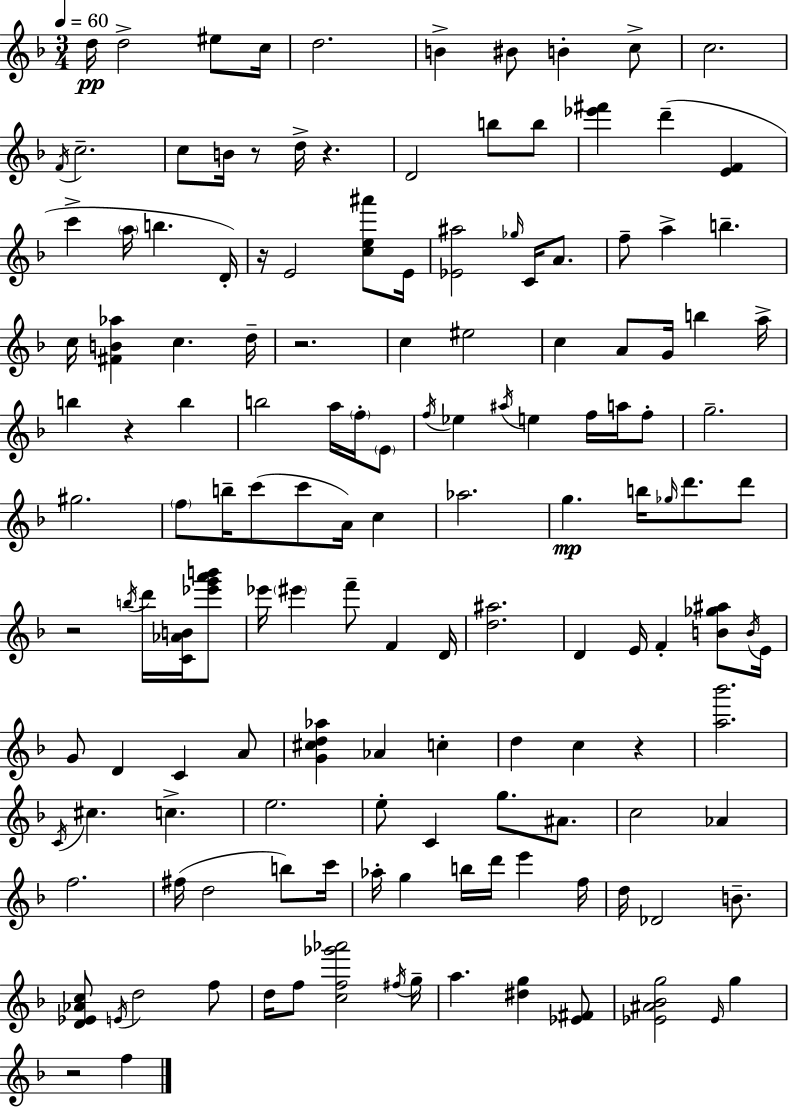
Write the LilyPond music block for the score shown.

{
  \clef treble
  \numericTimeSignature
  \time 3/4
  \key f \major
  \tempo 4 = 60
  d''16\pp d''2-> eis''8 c''16 | d''2. | b'4-> bis'8 b'4-. c''8-> | c''2. | \break \acciaccatura { f'16 } c''2.-- | c''8 b'16 r8 d''16-> r4. | d'2 b''8 b''8 | <ees''' fis'''>4 d'''4--( <e' f'>4 | \break c'''4-> \parenthesize a''16 b''4. d'16-.) | r16 e'2 <c'' e'' ais'''>8 e'16 | <ees' ais''>2 \grace { ges''16 } c'16 a'8. | f''8-- a''4-> b''4.-- | \break c''16 <fis' b' aes''>4 c''4. d''16-- | r2. | c''4 eis''2 | c''4 a'8 g'16 b''4 a''16-> | \break b''4 r4 b''4 | b''2 a''16 \parenthesize f''16-. \parenthesize e'8 | \acciaccatura { f''16 } ees''4 \acciaccatura { ais''16 } e''4 f''16 a''16 f''8-. | g''2.-- | \break gis''2. | \parenthesize f''8 b''16-- c'''8( c'''8 a'16) c''4 | aes''2. | g''4.\mp b''16 \grace { ges''16 } d'''8. d'''8 | \break r2 \acciaccatura { b''16 } d'''16 <c' aes' b'>16 <ees''' g''' a''' b'''>8 | ees'''16 \parenthesize eis'''4 f'''8-- f'4 d'16 | <d'' ais''>2. | d'4 e'16 f'4-. <b' ges'' ais''>8 \acciaccatura { b'16 } e'16 | \break g'8 d'4 c'4 a'8 | <g' cis'' d'' aes''>4 aes'4 c''4-. | d''4 c''4 r4 | <a'' bes'''>2. | \break \acciaccatura { c'16 } cis''4. c''4.-> | e''2. | e''8-. c'4 g''8. ais'8. | c''2 aes'4 | \break f''2. | fis''16( d''2 b''8) c'''16 | aes''16-. g''4 b''16 d'''16 e'''4 f''16 | d''16 des'2 b'8.-- | \break <d' ees' aes' c''>8 \acciaccatura { e'16 } d''2 f''8 | d''16 f''8 <c'' f'' ges''' aes'''>2 \acciaccatura { fis''16 } g''16-- | a''4. <dis'' g''>4 <ees' fis'>8 | <ees' ais' bes' g''>2 \grace { ees'16 } g''4 | \break r2 f''4 | \bar "|."
}